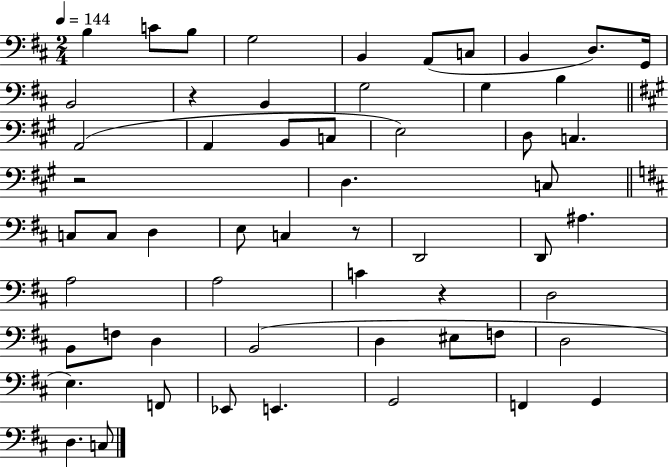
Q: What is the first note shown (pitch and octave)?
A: B3